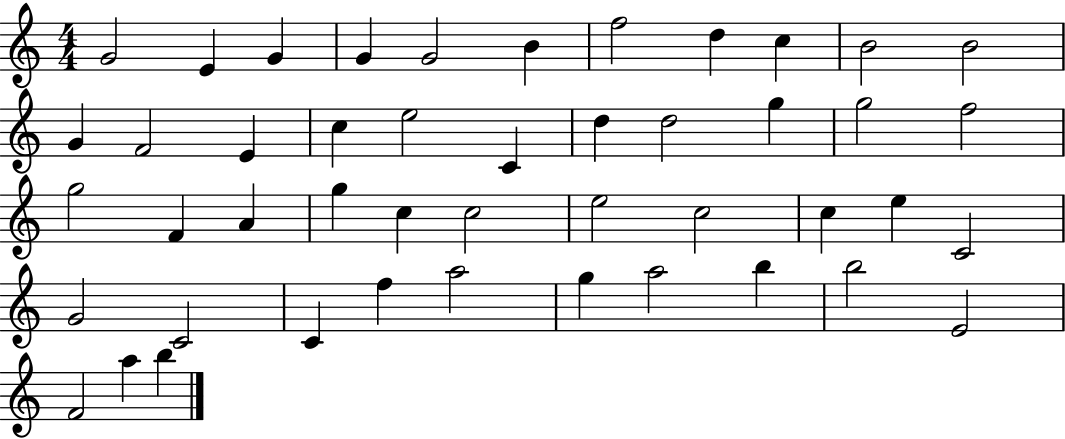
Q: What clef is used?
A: treble